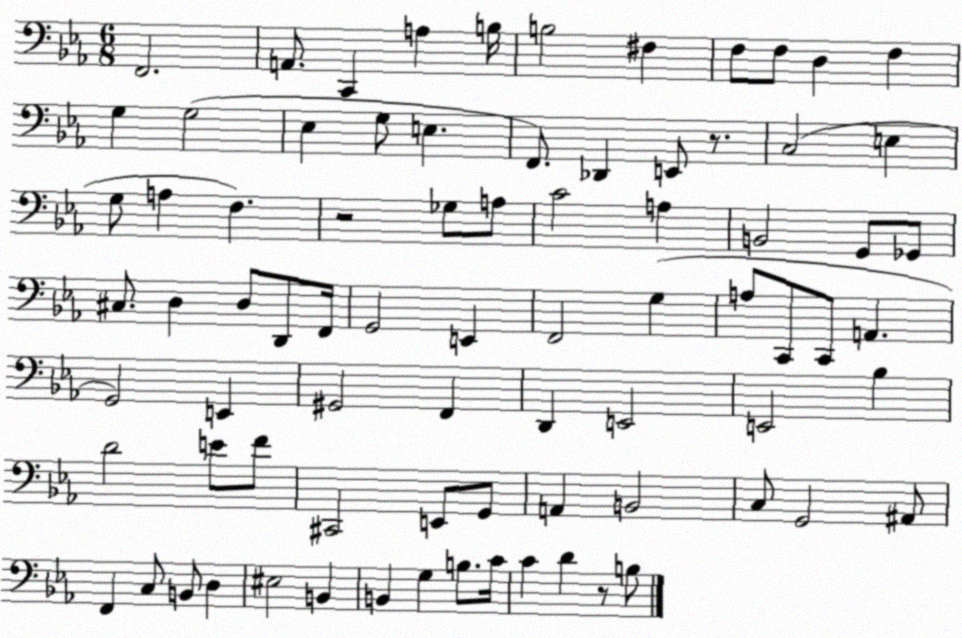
X:1
T:
M:6/8
L:1/8
K:Eb clef=bass
F,,6 | =A,,3/2 C,,2 =A,2 =B,/2 | =B,4 ^F,2 | F, F, D,2 F,2 |
G,2 (G,4 | E,2 G, =E,3 | F,,3/2) _D,,2 =E,, z3/2 | (C,4 =E,2 |
G, =A,2 F,3) | z4 _G, =A, | C4 =A,2 | =B,,4 G,, _G,, |
^C,3/2 D,2 D, D,, F,,/2 | G,,4 =E,,2 | F,,4 (G,2 | =A, C,, C,, =A,,3 |
G,,4) =E,,2 | ^G,,4 F,,2 | D,,2 =E,,4 | =E,,4 B,2 |
D4 =E F | ^C,,4 =E,, G,, | =A,,2 =B,,4 | C, G,,4 ^A,, |
F,,2 C, =B,, D,2 | ^E,4 =B,,2 | =B,,2 G,2 =B,3/2 C/2 | C2 D2 z =B, |]